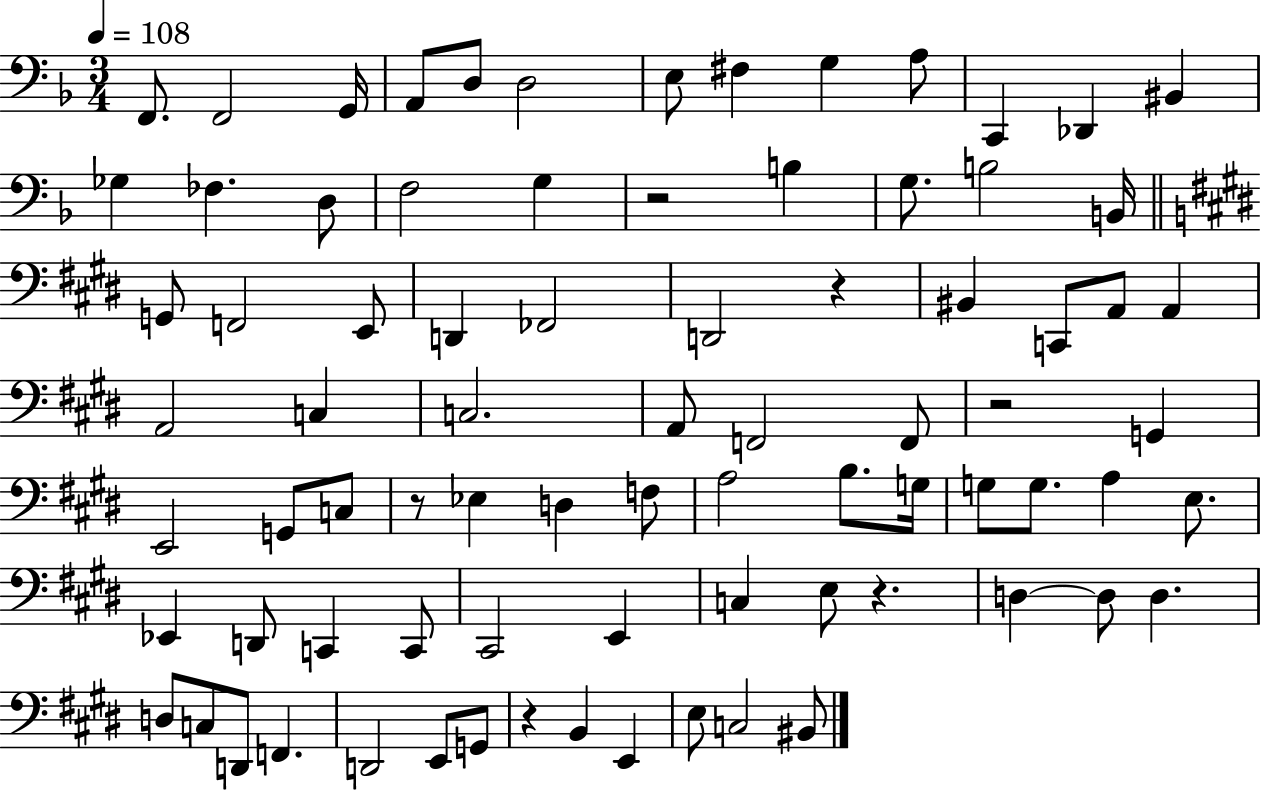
X:1
T:
M:3/4
L:1/8
Q:1/4=108
K:F clef=bass
F,,3/2 F,,4 G,,/2 | A,, D, D,4 | E, ^F,2 G,2 A, | C,,2 _D,,2 ^B,,2 |
_G,2 _F,3 D, | F,4 G,2 | z4 =B,2 | G,3/2 =B,4 =B,,/2 ||
K:E clef=bass
=G,, =F,,4 E,, | =D,,2 _F,,4 | =D,,4 z2 | ^B,,2 =C,, A,, A,,2 |
A,,4 =C,2 | =C,6 | A,, =F,,4 =F,, | z4 =G,,2 |
E,,4 =G,, =C, | z _E,2 =D,2 =F, | A,4 B,3/2 =G,/2 | =G, =G,3/2 A,2 E,3/2 |
_E,,2 =D,, =C,,2 =C,, | C,,4 E,,2 | =C,2 E, z3 | =D,2- =D, =D,3 |
=D, =C, =D,, =F,,3 | =D,,4 E,, =G,, | z2 B,,2 E,,2 | E, =C,4 ^B,, |]